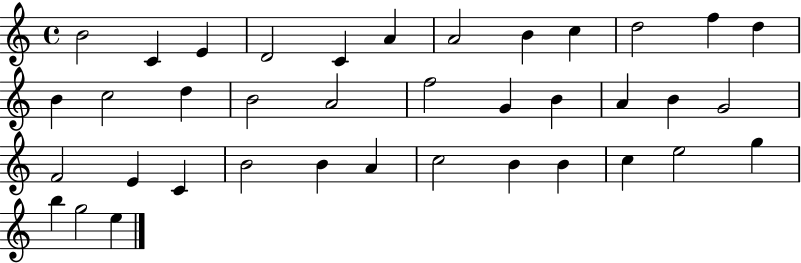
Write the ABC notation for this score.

X:1
T:
M:C
L:1/8
K:C
B4 C2 E2 | D4 C2 A2 | A4 B2 c2 | d4 f2 d2 |
B2 c4 d2 | B4 A4 | f4 G2 B2 | A2 B2 G4 |
F4 E2 C2 | B4 B2 A2 | c4 B2 B2 | c2 e4 g2 |
b2 g4 e2 |]